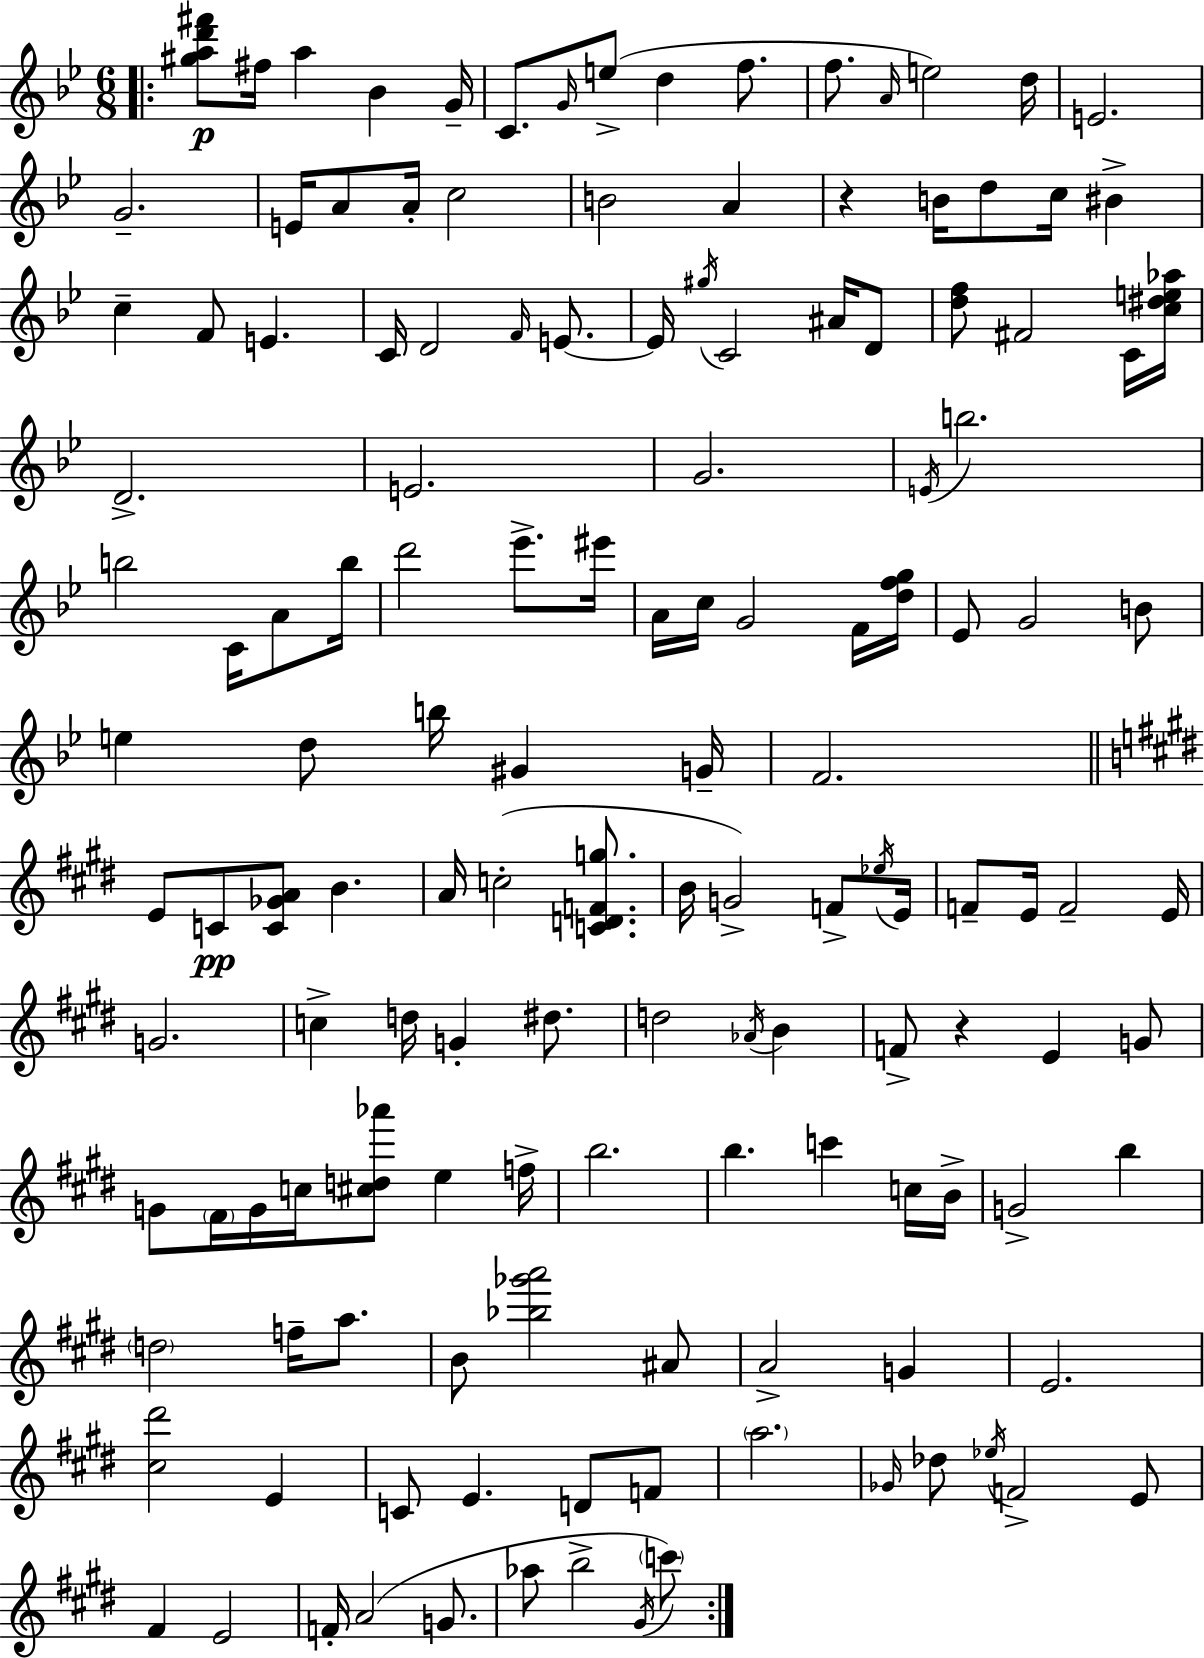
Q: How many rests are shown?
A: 2